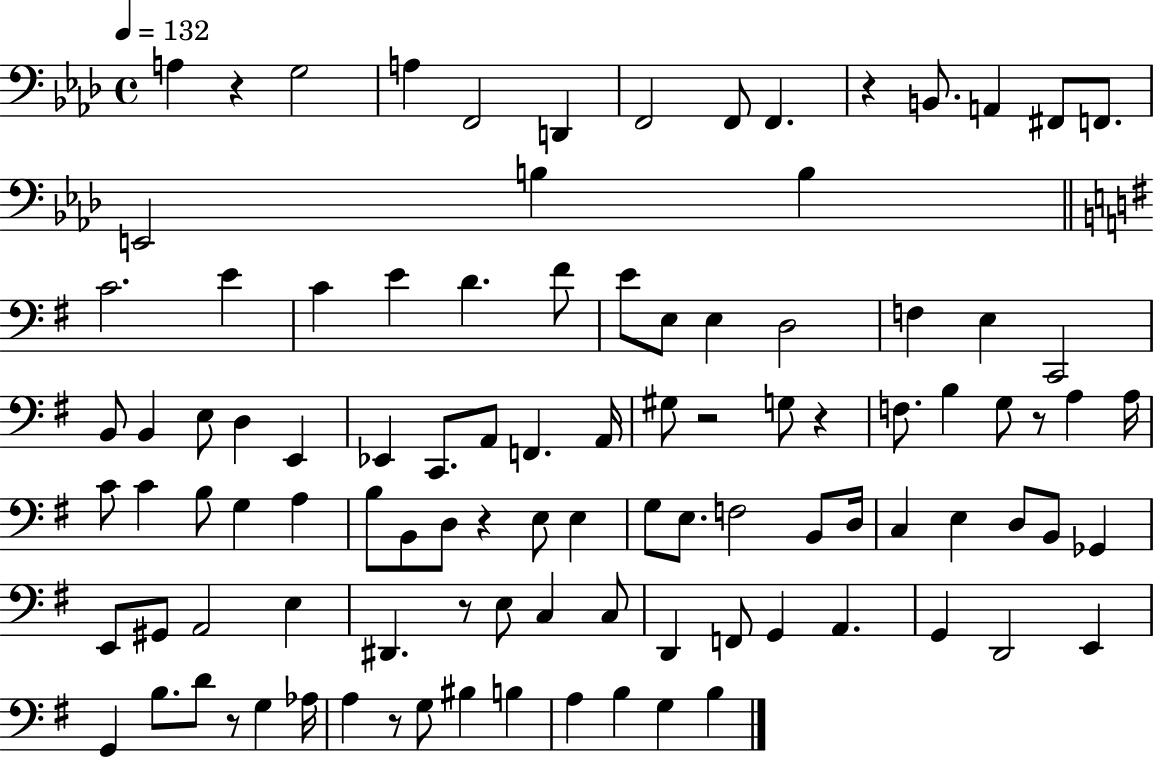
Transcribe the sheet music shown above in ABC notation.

X:1
T:
M:C
L:1/8
Q:1/4=132
K:Ab clef=bass
=A,2 z2 G,4 | =A,2 F,,4 =D,,2 | F,,4 F,, F,,3 | z2 =B,,3/2 =A,,2 ^F,, =F,,3/2 |
=E,,4 =B,2 =B,2 ||
K:G clef=bass
C6 E2 | C2 E2 D3 F | E E, E,2 D,4 | =F,2 E,2 C,,4 |
B,, B,,2 E, D,2 E,,2 | _E,,2 C,,3/2 A,, =F,,3 A,,/2 | ^G, z4 =G, z2 | =F,3/2 B,2 G, z A,2 A,/2 |
C C2 B, G,2 A,2 | B, B,, D, z2 E, E,2 | G, E,3/2 =F,4 B,, D,/2 | C,2 E,2 D, B,, _G,,2 |
E,, ^G,, A,,4 E,2 | ^D,,3 z E, C,2 C, | D,,2 =F,, G,,2 A,,3 | G,,2 D,,4 E,,2 |
G,,2 B,3/2 D z G,2 _A,/2 | A,2 z G, ^B,2 =B,2 | A,2 B,2 G,2 B,2 |]